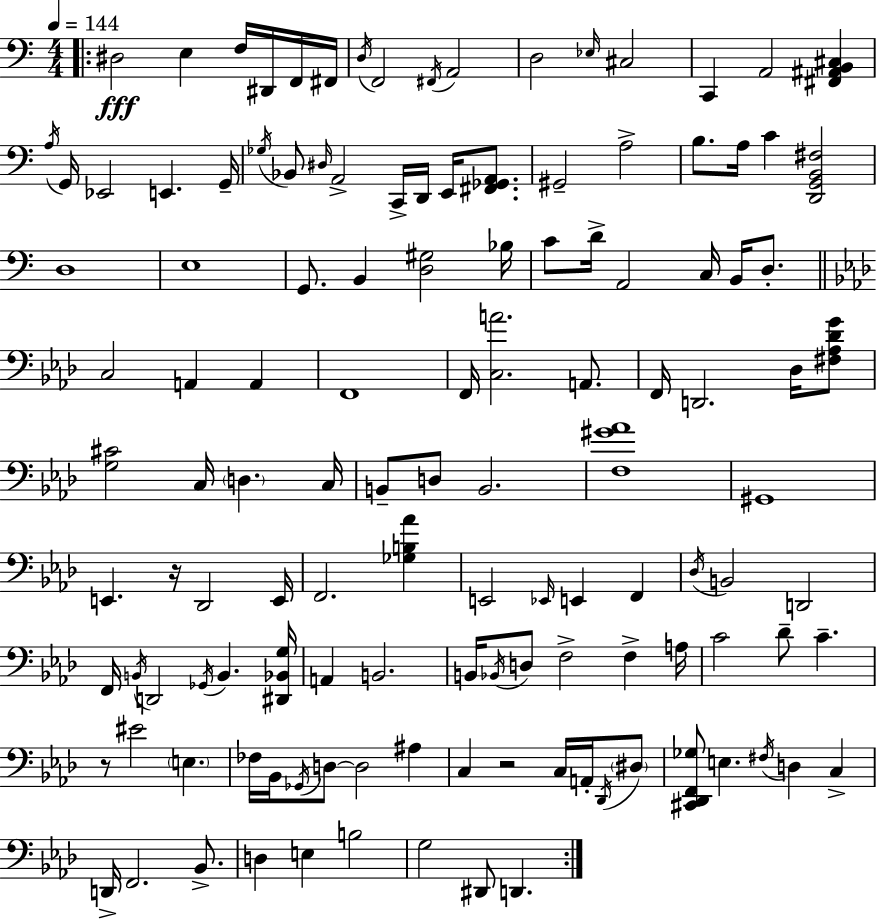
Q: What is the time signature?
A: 4/4